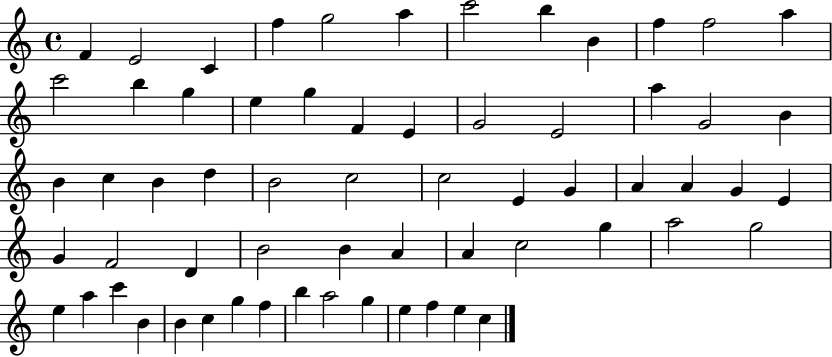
F4/q E4/h C4/q F5/q G5/h A5/q C6/h B5/q B4/q F5/q F5/h A5/q C6/h B5/q G5/q E5/q G5/q F4/q E4/q G4/h E4/h A5/q G4/h B4/q B4/q C5/q B4/q D5/q B4/h C5/h C5/h E4/q G4/q A4/q A4/q G4/q E4/q G4/q F4/h D4/q B4/h B4/q A4/q A4/q C5/h G5/q A5/h G5/h E5/q A5/q C6/q B4/q B4/q C5/q G5/q F5/q B5/q A5/h G5/q E5/q F5/q E5/q C5/q